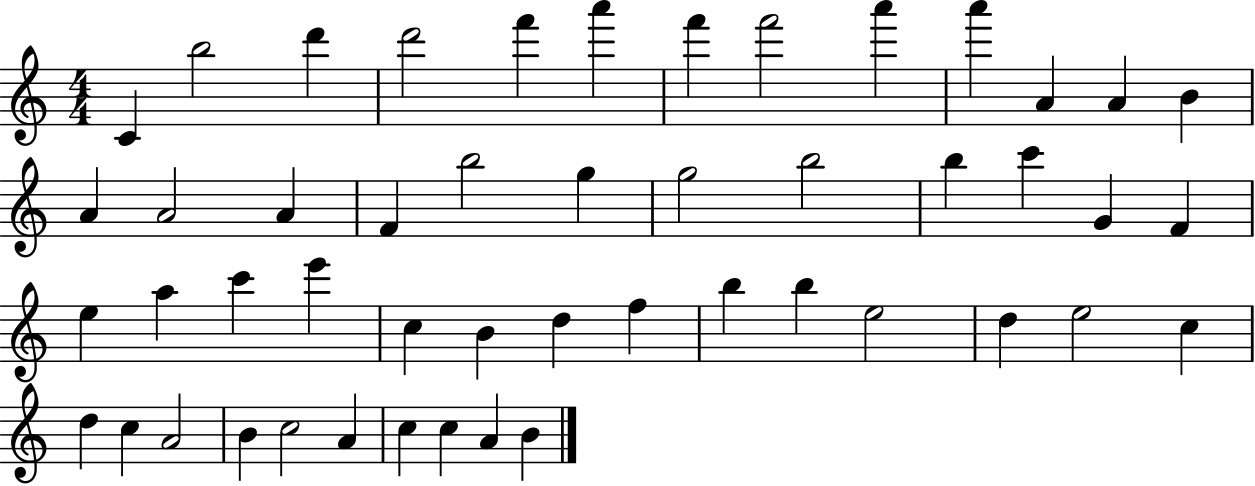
C4/q B5/h D6/q D6/h F6/q A6/q F6/q F6/h A6/q A6/q A4/q A4/q B4/q A4/q A4/h A4/q F4/q B5/h G5/q G5/h B5/h B5/q C6/q G4/q F4/q E5/q A5/q C6/q E6/q C5/q B4/q D5/q F5/q B5/q B5/q E5/h D5/q E5/h C5/q D5/q C5/q A4/h B4/q C5/h A4/q C5/q C5/q A4/q B4/q